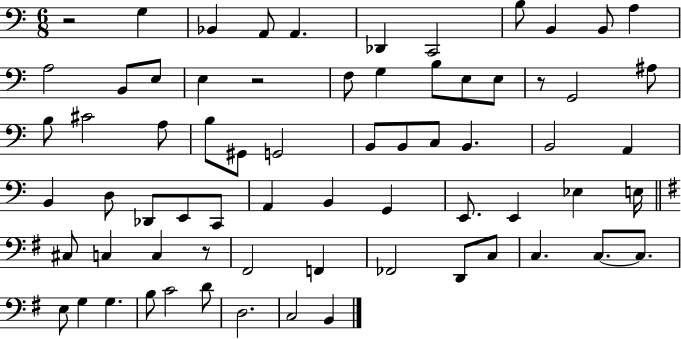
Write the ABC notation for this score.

X:1
T:
M:6/8
L:1/8
K:C clef=bass
z4 G,2 | _B,,2 A,, A,,3 | _D,,2 C,,4 | B, B,,2 B,, A,2 |
A,4 B,, E, | E,2 z4 | F, G,2 B, E, E, | z G,,4 ^A, |
B, ^C4 A, | B, ^G,, =G,,4 | B,, B,, C, B,,3 | B,,4 A,,2 |
B,,2 D, _D,, E,, C,, | A,,2 B,,2 G,,2 | E,,3/2 E,,2 _E,2 =E,/2 ||
K:G clef=bass
^C, =C,2 =C,2 z | F,,4 =F,,2 | _F,,4 D,, C, | C,3 C,3/2- C,3/2 |
E, G,2 G,3 | B, C4 D | D,6 | C,4 B,,2 |]